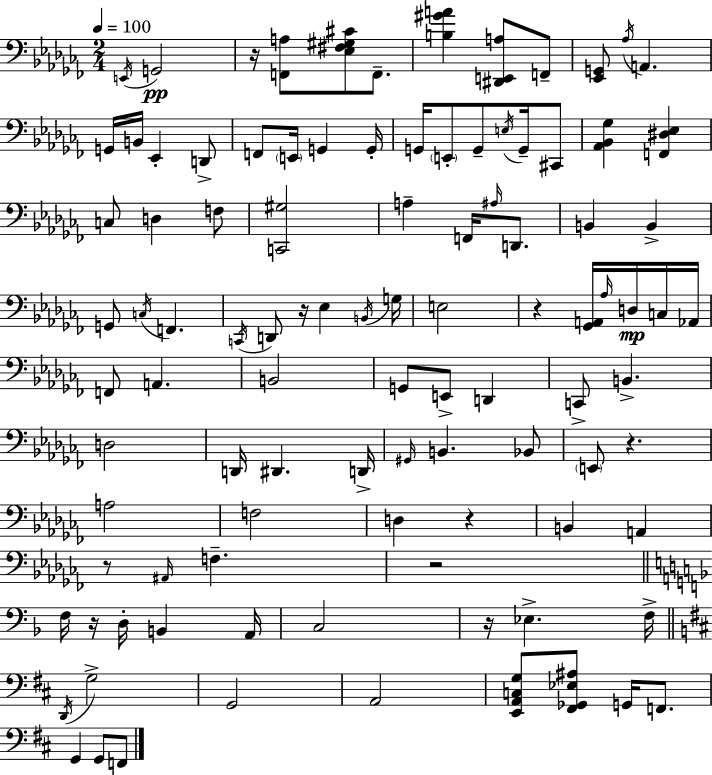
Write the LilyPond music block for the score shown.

{
  \clef bass
  \numericTimeSignature
  \time 2/4
  \key aes \minor
  \tempo 4 = 100
  \acciaccatura { e,16 }\pp g,2 | r16 <f, a>8 <ees fis gis cis'>8 f,8.-- | <b gis' a'>4 <dis, e, a>8 f,8-- | <ees, g,>8 \acciaccatura { aes16 } a,4. | \break g,16 b,16 ees,4-. d,8-> | f,8 \parenthesize e,16 g,4 g,16-. | g,16 \parenthesize e,8-. g,8-- \acciaccatura { e16 } g,16-- cis,8 | <aes, bes, ges>4 <f, dis ees>4 | \break c8 d4 f8 | <c, gis>2 | a4-- f,16 \grace { ais16 } d,8. | b,4 b,4-> | \break g,8 \acciaccatura { c16 } f,4. | \acciaccatura { c,16 } d,8 r16 ees4 \acciaccatura { b,16 } g16 | e2 | r4 <ges, a,>16 \grace { aes16 }\mp d16 c16 aes,16 | \break f,8 a,4. | b,2 | g,8 e,8-> d,4 | c,8-> b,4.-> | \break d2 | d,16 dis,4. d,16-> | \grace { gis,16 } b,4. bes,8 | \parenthesize e,8 r4. | \break a2 | f2 | d4 r4 | b,4 a,4 | \break r8 \grace { ais,16 } f4.-- | r2 | \bar "||" \break \key d \minor f16 r16 d16-. b,4 a,16 | c2 | r16 ees4.-> f16-> | \bar "||" \break \key d \major \acciaccatura { d,16 } g2-> | g,2 | a,2 | <e, a, c g>8 <fis, ges, ees ais>8 g,16 f,8. | \break g,4 g,8 f,8 | \bar "|."
}